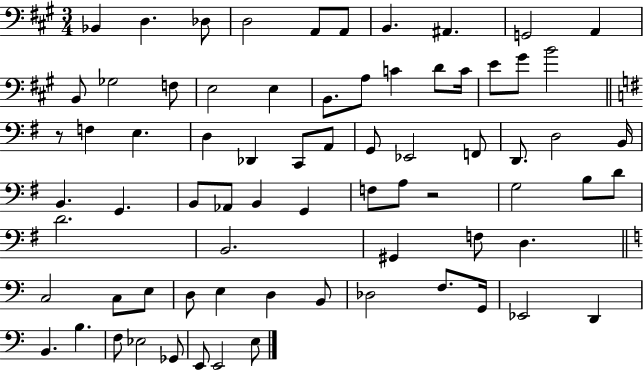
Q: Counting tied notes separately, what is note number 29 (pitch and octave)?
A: A2